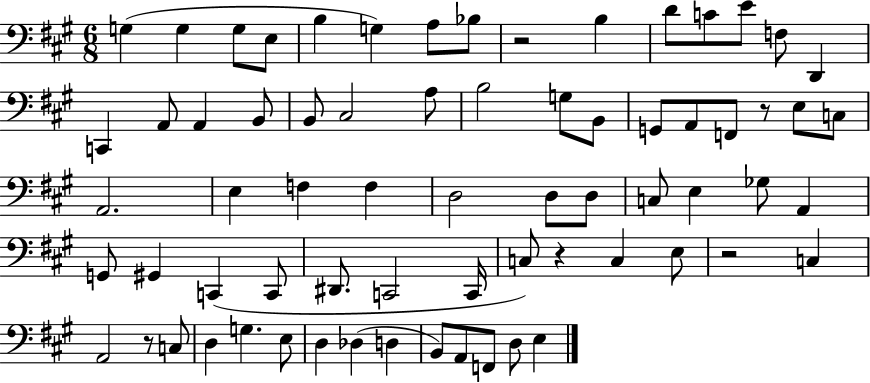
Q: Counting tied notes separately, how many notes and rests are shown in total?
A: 69